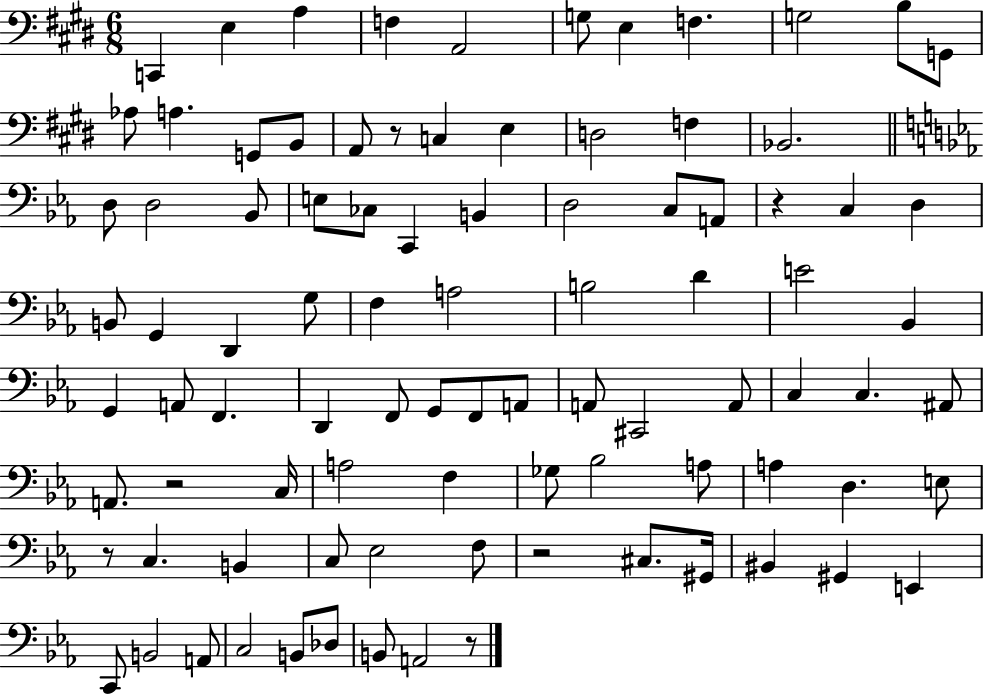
C2/q E3/q A3/q F3/q A2/h G3/e E3/q F3/q. G3/h B3/e G2/e Ab3/e A3/q. G2/e B2/e A2/e R/e C3/q E3/q D3/h F3/q Bb2/h. D3/e D3/h Bb2/e E3/e Cb3/e C2/q B2/q D3/h C3/e A2/e R/q C3/q D3/q B2/e G2/q D2/q G3/e F3/q A3/h B3/h D4/q E4/h Bb2/q G2/q A2/e F2/q. D2/q F2/e G2/e F2/e A2/e A2/e C#2/h A2/e C3/q C3/q. A#2/e A2/e. R/h C3/s A3/h F3/q Gb3/e Bb3/h A3/e A3/q D3/q. E3/e R/e C3/q. B2/q C3/e Eb3/h F3/e R/h C#3/e. G#2/s B#2/q G#2/q E2/q C2/e B2/h A2/e C3/h B2/e Db3/e B2/e A2/h R/e